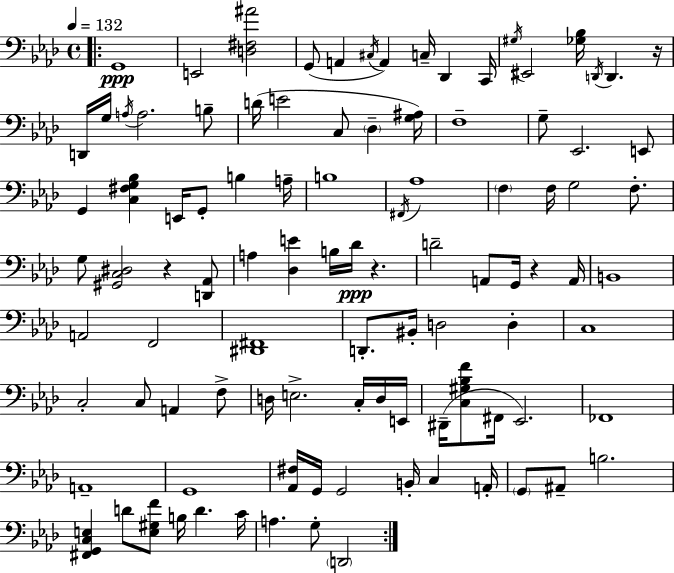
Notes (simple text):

G2/w E2/h [D3,F#3,A#4]/h G2/e A2/q {C#3/s} A2/q C3/s Db2/q C2/s {G#3/s} E#2/h [Gb3,Bb3]/s {D2/s} D2/q. R/s D2/s G3/s {A3/s} A3/h. B3/e D4/s E4/h C3/e Db3/q [G3,A#3]/s F3/w G3/e Eb2/h. E2/e G2/q [C3,F#3,G3,Bb3]/q E2/s G2/e B3/q A3/s B3/w {F#2/s} Ab3/w F3/q F3/s G3/h F3/e. G3/e [G#2,C3,D#3]/h R/q [D2,Ab2]/e A3/q [Db3,E4]/q B3/s Db4/s R/q. D4/h A2/e G2/s R/q A2/s B2/w A2/h F2/h [D#2,F#2]/w D2/e. B#2/s D3/h D3/q C3/w C3/h C3/e A2/q F3/e D3/s E3/h. C3/s D3/s E2/s D#2/s [C3,G#3,Bb3,F4]/e F#2/s Eb2/h. Fb2/w A2/w G2/w [Ab2,F#3]/s G2/s G2/h B2/s C3/q A2/s G2/e A#2/e B3/h. [F#2,G2,C3,E3]/q D4/e [E3,G#3,F4]/e B3/s D4/q. C4/s A3/q. G3/e D2/h